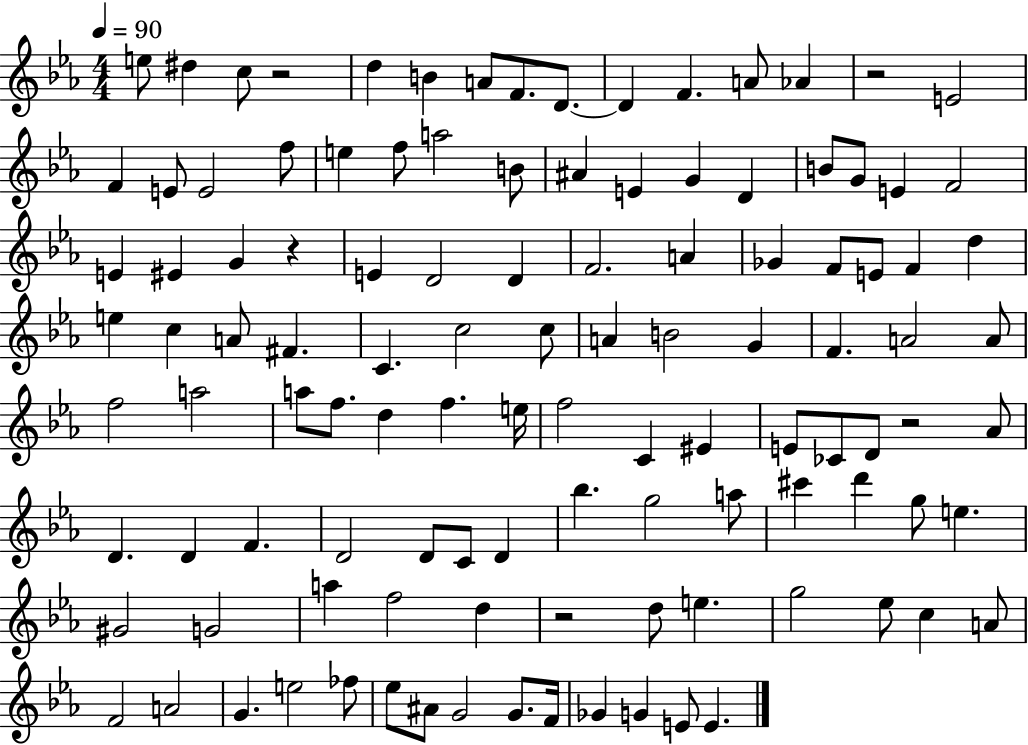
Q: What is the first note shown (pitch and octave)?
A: E5